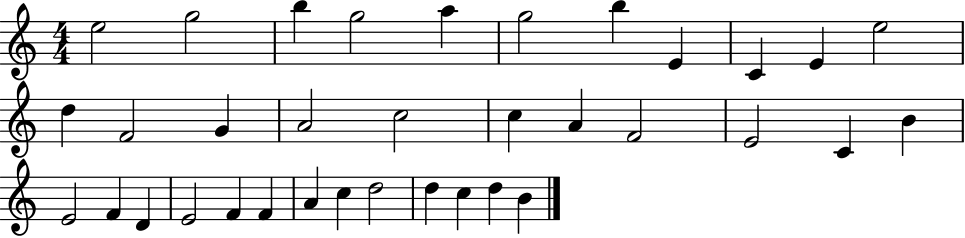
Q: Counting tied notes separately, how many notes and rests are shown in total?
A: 35